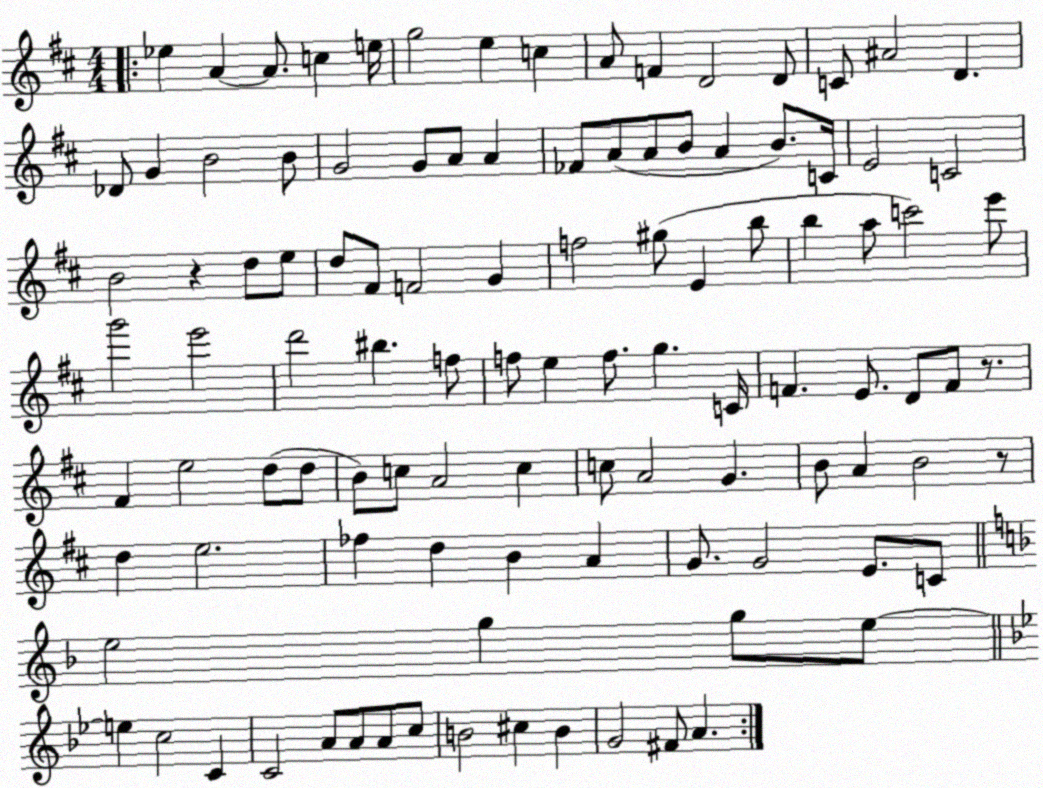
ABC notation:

X:1
T:
M:4/4
L:1/8
K:D
|: _e2 A2- A3/2 =c2 =e/2 | g4 e2 =c2 | A =F2 D4 D | =C ^A4 D3 |
_D G2 B4 B | G4 G A A2 | _F (A A B A2 B3/2) =C/2 | E4 =C4 |
B4 z2 d e | d F =F4 G2 | =f4 (^g E2 b | b2 a =c'4) e' |
g'4 e'4 | d'4 ^b3 =f | =f e2 =f3/2 g3 =C/2 | =F3 E3/2 D =F z3/2 |
F2 e4 (d d | B) =c A4 =c2 | =c A4 G3 | B A2 B4 z |
d2 e6 | _f2 d2 B2 A2 | G3/2 G4 E3/2 =C ||
K:F
e4 g2 g e- ||
K:Bb
=e2 c4 C2 | C4 A A A c | =B4 ^c2 =B2 | G4 ^F A3 :|